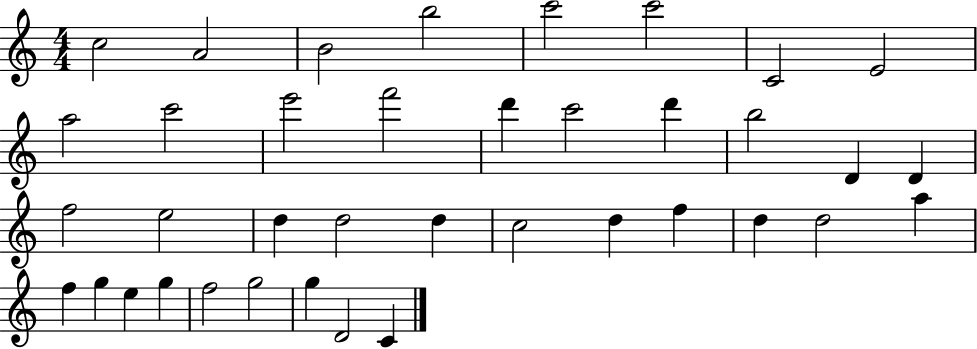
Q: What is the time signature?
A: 4/4